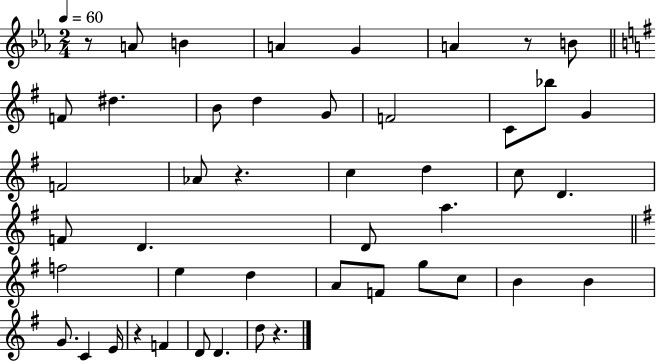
{
  \clef treble
  \numericTimeSignature
  \time 2/4
  \key ees \major
  \tempo 4 = 60
  r8 a'8 b'4 | a'4 g'4 | a'4 r8 b'8 | \bar "||" \break \key e \minor f'8 dis''4. | b'8 d''4 g'8 | f'2 | c'8 bes''8 g'4 | \break f'2 | aes'8 r4. | c''4 d''4 | c''8 d'4. | \break f'8 d'4. | d'8 a''4. | \bar "||" \break \key e \minor f''2 | e''4 d''4 | a'8 f'8 g''8 c''8 | b'4 b'4 | \break g'8. c'4 e'16 | r4 f'4 | d'8 d'4. | d''8 r4. | \break \bar "|."
}